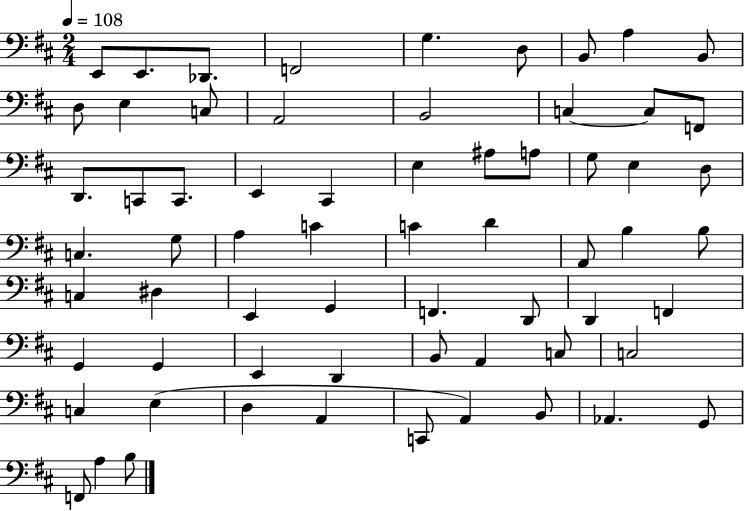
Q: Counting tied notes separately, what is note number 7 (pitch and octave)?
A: B2